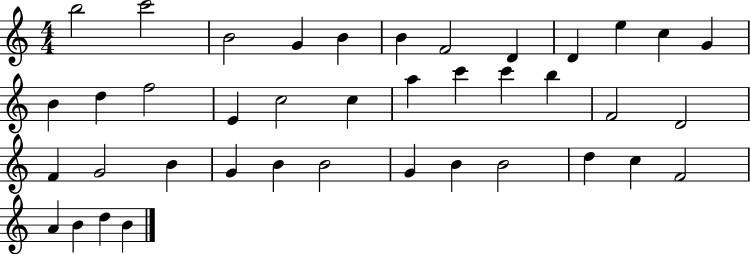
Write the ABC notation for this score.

X:1
T:
M:4/4
L:1/8
K:C
b4 c'4 | B4 G2 B2 | B2 F4 D2 | D2 e2 c2 G2 |
B2 d2 f4 | E2 c4 c2 | a2 c'2 c'2 b2 | F4 D4 |
F2 G4 B2 | G2 B2 B4 | G2 B2 B4 | d2 c2 F4 |
A2 B2 d2 B2 |]